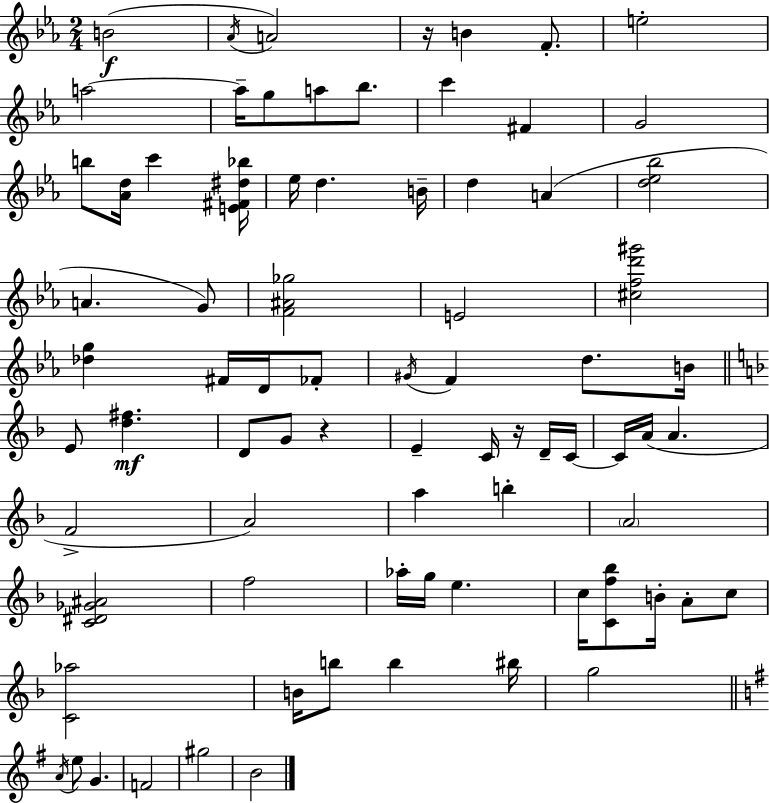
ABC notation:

X:1
T:
M:2/4
L:1/8
K:Cm
(!f!=B4 | {/A/2} =A4) | z/2 =B2 .F3/2 | .=e4 |
=a4- | !tenuto!=a/2 g =a b3/2 | c'2 ^F2 | G4 |
=b [Ad]/2 c'2 [=E^F^d_b]/2 | e/2 d3 !tenuto!=B/2 | d2 (=A2 | [deb]4 |
=A3 G) | [F^A_g]4 | =E4 | [^cfd'^g']4 |
[_dg]2 ^F/2 =D/2 ._F | {/^G/2} F2 d3/2 =B/2 ||
K:F
E !mf![d^f]3 | D G z2 | !tenuto!E2 C/2 z/2 !tenuto!D/2 C/2- | C/2 (A/2 A3 |
!accent!F4 | A4) | a2 .=b2 | A4 |
[C^D_G^A]4 | f4 | ._a/2 g/2 e3 | c/2 [Cfb] .=B/2 .A c |
[C_a]4 | =B/2 =b =b2 ^b/2 | g4 ||
K:Em
{/A/2} e G3 | =F4 | ^g4 | B4 |]